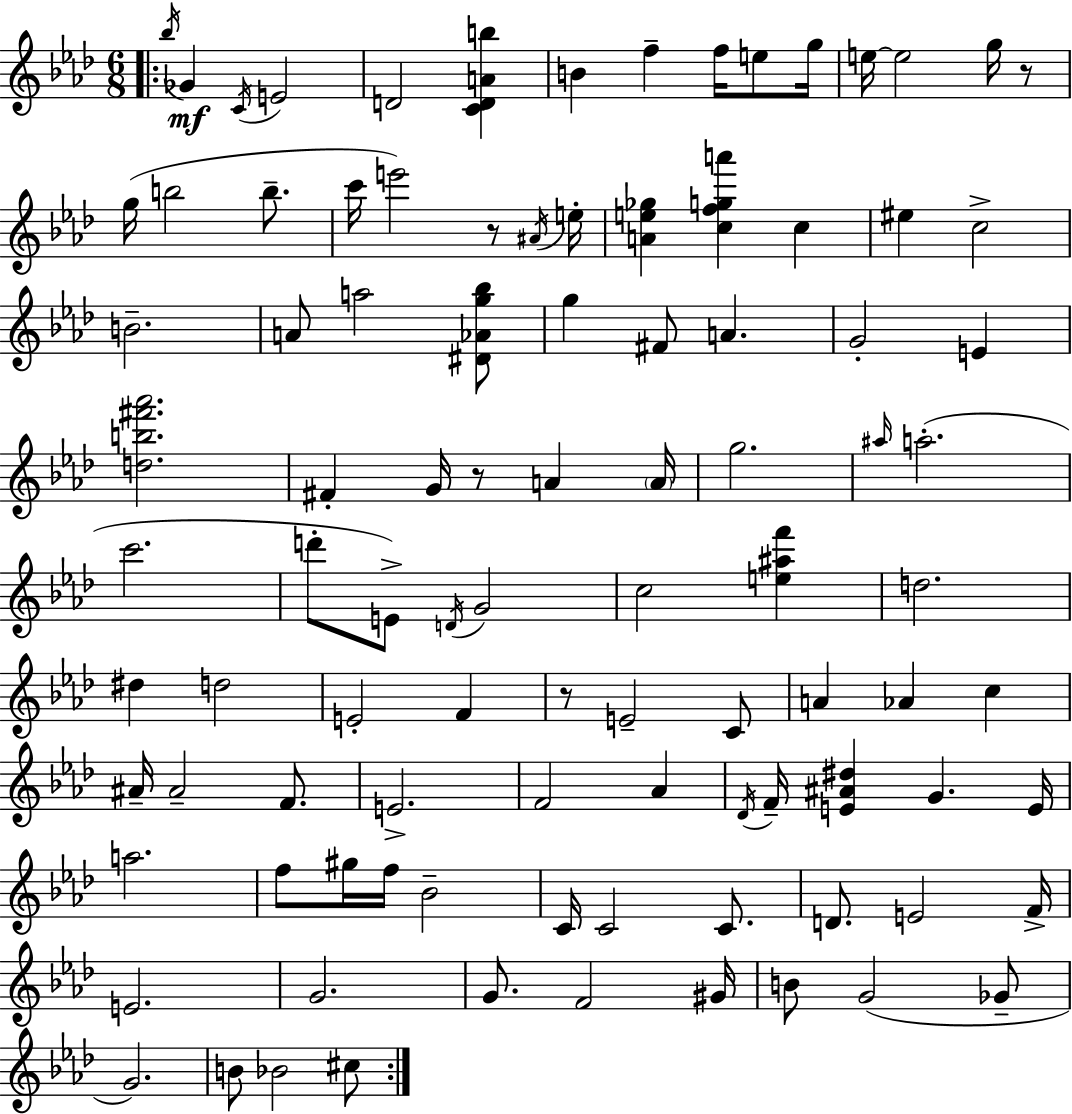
{
  \clef treble
  \numericTimeSignature
  \time 6/8
  \key f \minor
  \repeat volta 2 { \bar ".|:" \acciaccatura { bes''16 }\mf ges'4 \acciaccatura { c'16 } e'2 | d'2 <c' d' a' b''>4 | b'4 f''4-- f''16 e''8 g''16 | e''16~ e''2 g''16 r8 | \break g''16( b''2 b''8.-- | c'''16 e'''2) r8 \acciaccatura { ais'16 } e''16-. | <a' e'' ges''>4 <c'' f'' g'' a'''>4 c''4 | eis''4 c''2-> | \break b'2.-- | a'8 a''2 <dis' aes' g'' bes''>8 | g''4 fis'8 a'4. | g'2-. e'4 | \break <d'' b'' fis''' aes'''>2. | fis'4-. g'16 r8 a'4 \parenthesize a'16 | g''2. | \grace { ais''16 } a''2.-.( | \break c'''2. | d'''8-. e'8->) \acciaccatura { d'16 } g'2 | c''2 <e'' ais'' f'''>4 | d''2. | \break dis''4 d''2 | e'2-. f'4 | r8 e'2-- c'8 | a'4 aes'4 c''4 | \break ais'16-- ais'2-- f'8. | e'2.-> | f'2 aes'4 | \acciaccatura { des'16 } f'16-- <e' ais' dis''>4 g'4. e'16 | \break a''2. | f''8 gis''16 f''16 bes'2-- | c'16 c'2 c'8. | d'8. e'2 f'16-> | \break e'2. | g'2. | g'8. f'2 gis'16 | b'8 g'2( ges'8-- | \break g'2.) | b'8 bes'2 cis''8 | }
}